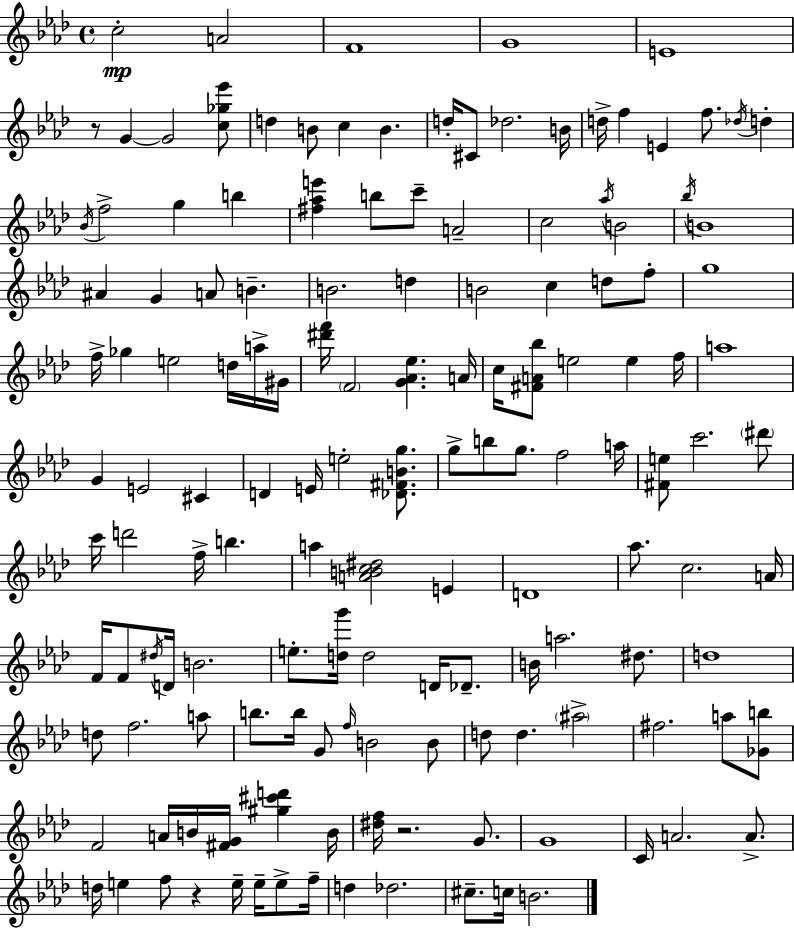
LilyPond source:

{
  \clef treble
  \time 4/4
  \defaultTimeSignature
  \key aes \major
  c''2-.\mp a'2 | f'1 | g'1 | e'1 | \break r8 g'4~ g'2 <c'' ges'' ees'''>8 | d''4 b'8 c''4 b'4. | d''16-. cis'8 des''2. b'16 | d''16-> f''4 e'4 f''8. \acciaccatura { des''16 } d''4-. | \break \acciaccatura { bes'16 } f''2-> g''4 b''4 | <fis'' aes'' e'''>4 b''8 c'''8-- a'2-- | c''2 \acciaccatura { aes''16 } b'2 | \acciaccatura { bes''16 } b'1 | \break ais'4 g'4 a'8 b'4.-- | b'2. d''4 | b'2 c''4 d''8 f''8-. | g''1 | \break f''16-> ges''4 e''2 d''16 a''16-> gis'16 | <dis''' f'''>16 \parenthesize f'2 <g' aes' ees''>4. a'16 | c''16 <fis' a' bes''>8 e''2 e''4 f''16 | a''1 | \break g'4 e'2 cis'4 | d'4 e'16 e''2-. <des' fis' b' g''>8. | g''8-> b''8 g''8. f''2 a''16 | <fis' e''>8 c'''2. \parenthesize dis'''8 | \break c'''16 d'''2 f''16-> b''4. | a''4 <a' b' c'' dis''>2 e'4 | d'1 | aes''8. c''2. a'16 | \break f'16 f'8 \acciaccatura { dis''16 } d'16 b'2. | e''8.-. <d'' g'''>16 d''2 d'16 des'8.-- | b'16 a''2. dis''8. | d''1 | \break d''8 f''2. a''8 | b''8. b''16 g'8 \grace { f''16 } b'2 b'8 | d''8 d''4. \parenthesize ais''2-> | fis''2. a''8 <ges' b''>8 | \break f'2 a'16 b'16 <fis' g'>16 <gis'' cis''' d'''>4 b'16 | <dis'' f''>16 r2. g'8. | g'1 | c'16 a'2. a'8.-> | \break d''16 e''4 f''8 r4 e''16-- e''16-- e''8-> f''16-- | d''4 des''2. | cis''8.-- c''16 b'2. | \bar "|."
}